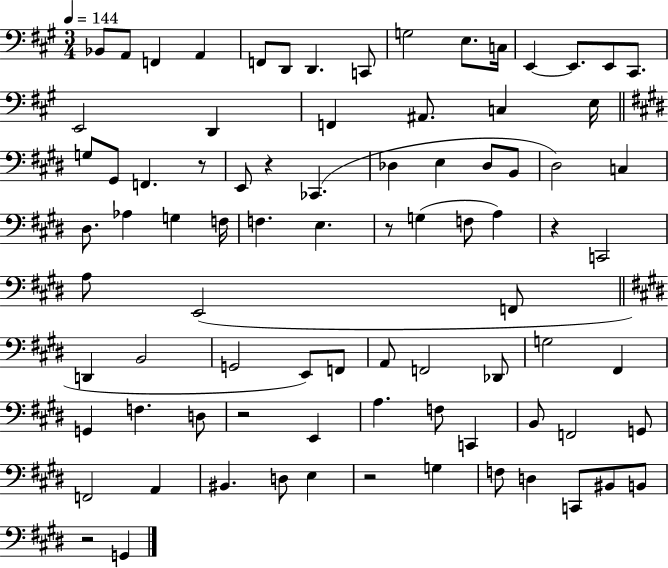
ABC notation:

X:1
T:
M:3/4
L:1/8
Q:1/4=144
K:A clef=bass
_B,, A,, =F,,2 A,,2 | =F,, D,, D,,3 =C,, | =G,4 E,3/2 =C,/2 | E,,2- E,,3/2 E,, C,,3/2 |
E,,4 D,,2 | =F,,2 ^A,,3/2 =C,2 E,/2 ||
K:E clef=bass
=G, ^G,, =F,,3 z | E,, z2 (_C,,3 | _D,2 E,2 _D, B,, | D,4) =C,2 |
D,3/2 _A,2 =G,2 =F,/2 | =F,3 E,3 | z (=G,2 =F, A,2) | z2 =C,,4 |
A, (E,,4 =F,, ||
K:E clef=bass
=D,,2 B,,4 | =G,,4 E,,) =F,, | A,, =F,,4 _D,, | =G,4 F,,2 |
=G,,2 =F,3 =D, | z4 E,,2 | A,3 =F, =C,,2 | B,, =F,,4 =G,, |
=F,,4 A,,2 | ^B,,3 =D, E,2 | z4 =G,2 | =F, =D,2 =C,, ^B,, =B,, |
z4 =G,,2 |]